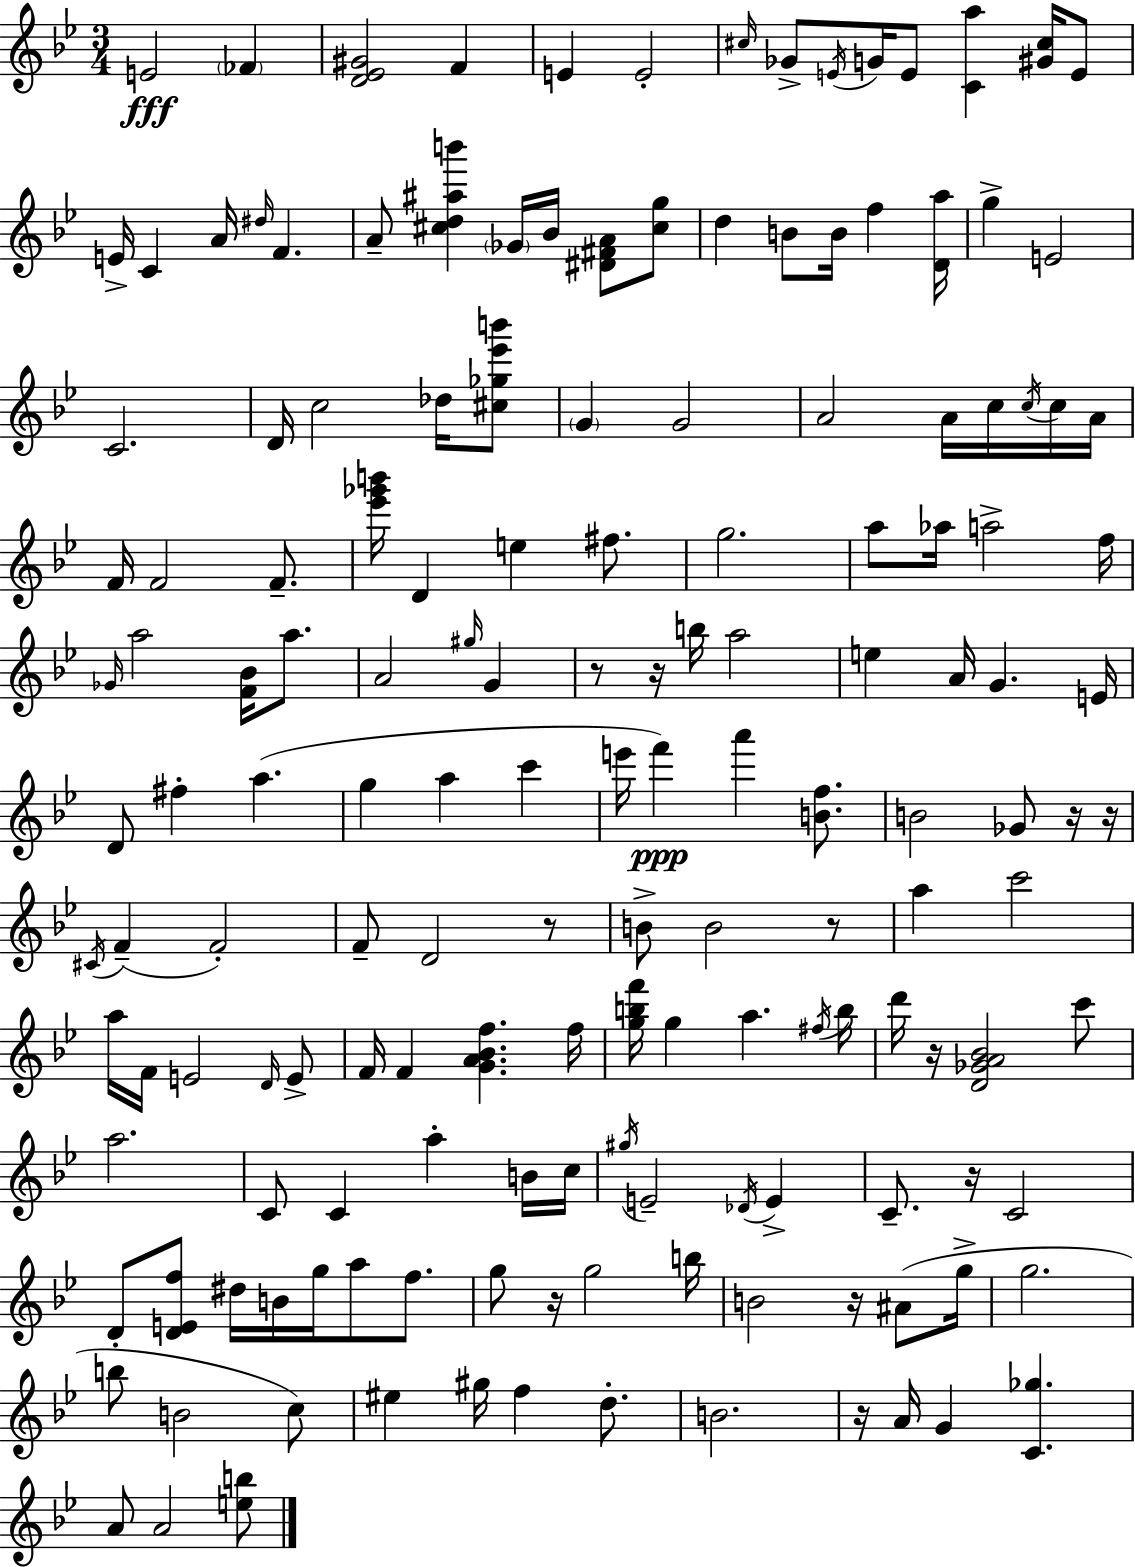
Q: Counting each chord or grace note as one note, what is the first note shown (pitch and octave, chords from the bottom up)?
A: E4